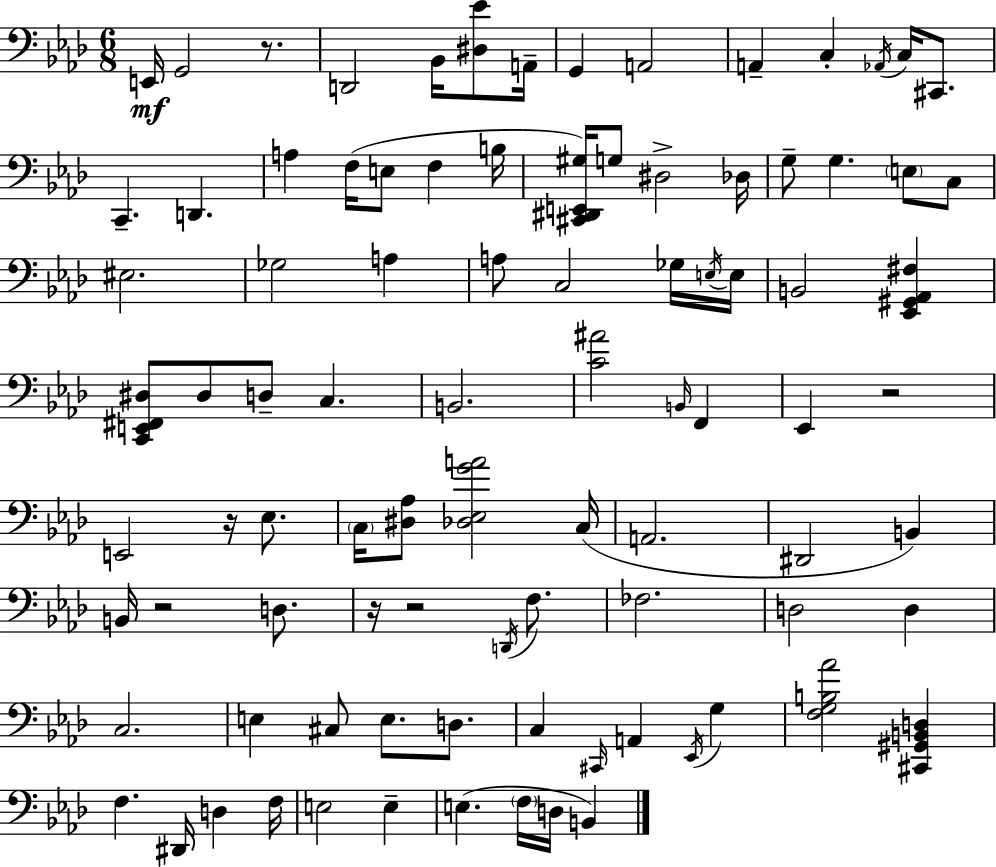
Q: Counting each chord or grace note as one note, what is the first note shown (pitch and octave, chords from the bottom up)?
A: E2